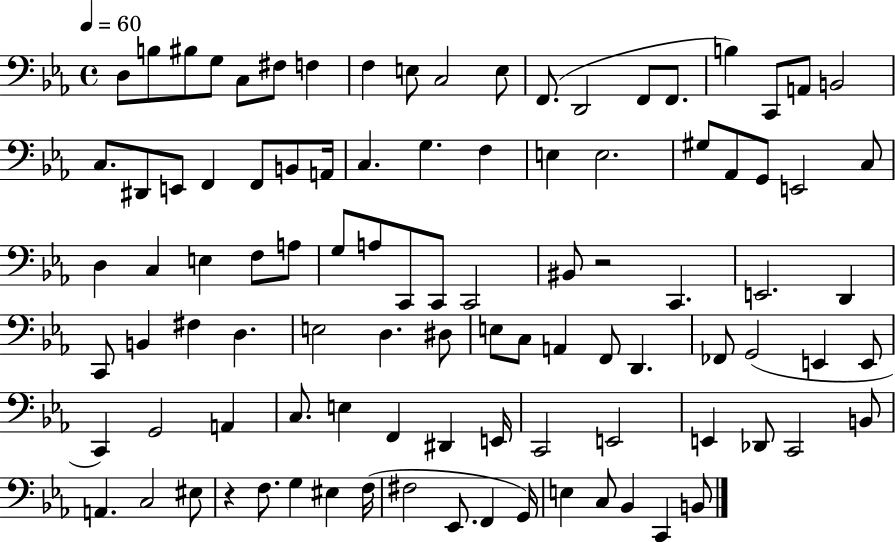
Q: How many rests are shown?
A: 2